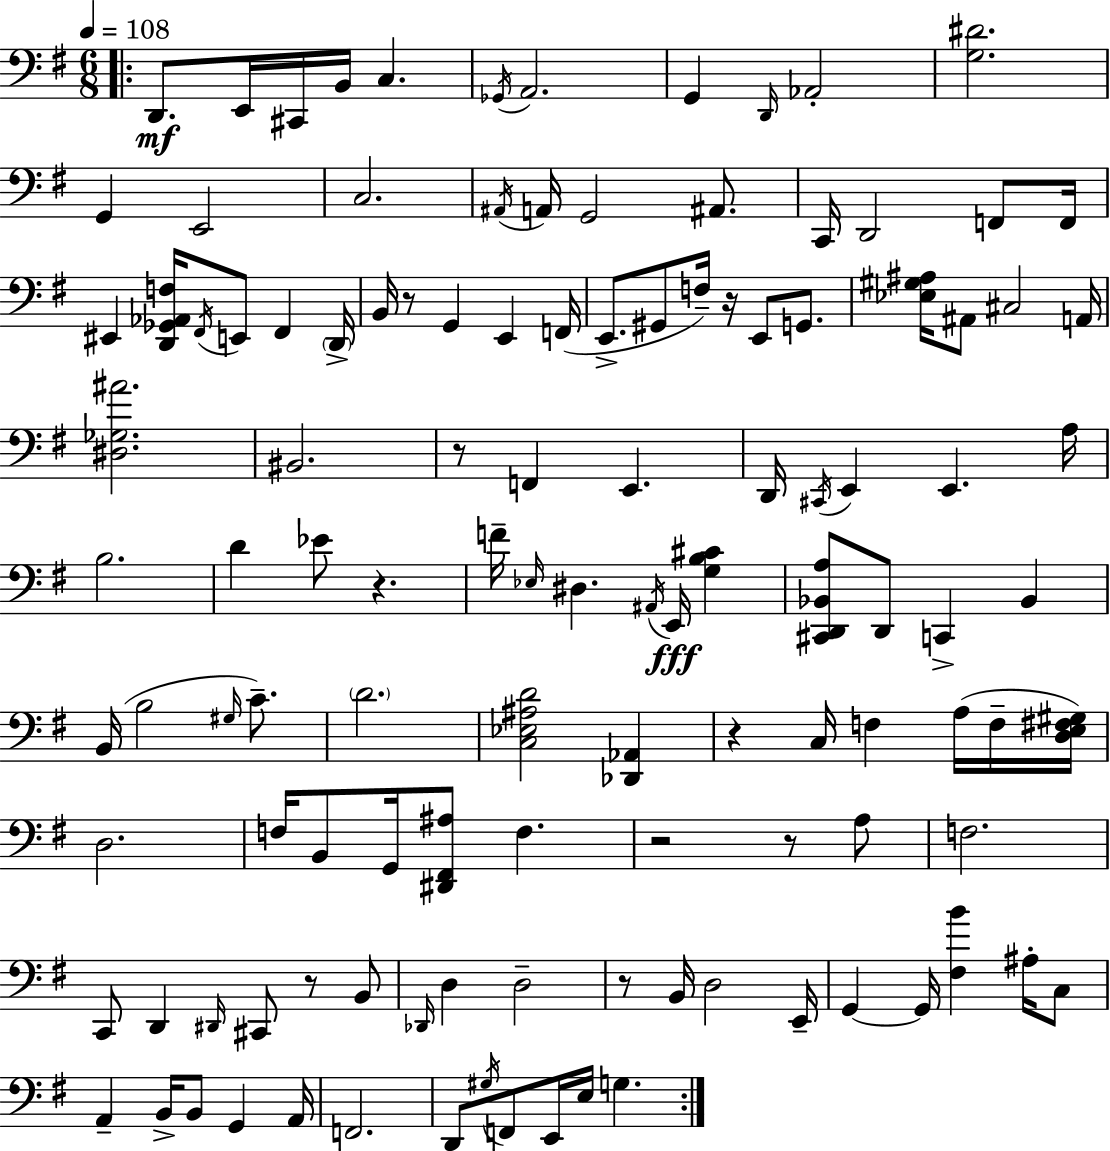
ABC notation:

X:1
T:
M:6/8
L:1/8
Q:1/4=108
K:Em clef=bass
|: !mf!D,,3/2 E,,/2 ^C,,/2 B,,/2 =C,3 | {/_G,,/2} A,,6 | G,,2 {D,,/2} ._A,,4 | [G,^D]6 |
G,,2 E,,4 | C,6 | {/^A,,/2} =A,,/2 G,,4 ^A,,3/2 | C,,/2 D,,4 =F,, =F,,/2 |
^E,,2 [D,,_G,,_A,,=F,]/2 {/^F,,/2} =E,, ^F,,2 !accent!D,,/2 | B,,/2 z G,,2 E,,2 (=F,,/2 | !accent!E,,3/2 ^G,, !tenuto!=F,/2) z/2 E,, =G,,3/2 | [_E,^G,^A,]/2 ^A,, ^C,4 =A,,/2 |
[^D,_G,^A]6 | ^B,,6 | z =F,,2 E,,3 | D,,/2 {/^C,,/2} E,,2 E,,3 A,/2 |
B,6 | D2 _E z3 | !tenuto!=F/2 {_E,/2} ^D,3 {/^A,,/2} !fff!=E,,/2 [G,B,^C]2 | [^C,,D,,_B,,A,] D,, !accent!=C,,2 _B,,2 |
(B,,/2 B,4 {^G,/2} !tenuto!C3/2) | D6 | [C,_E,^A,D]4 [_D,,_A,,]2 | z2 C,/2 =F,2 (A,/2 !tenuto!=F,/2 [D,E,^F,^G,]/2) |
D,6 | =F,/2 B,, G,,/2 [^D,,^F,,^A,] =F,3 | z4 z A, | =F,6 |
C,, D,,2 {^D,,/2} ^C,, z B,, | {_D,,/2} =D,2 !tenuto!=D,4 | z B,,/2 D,4 !tenuto!E,,/2 | G,,2- G,,/2 [F,B]2 .^A,/2 C, |
!tenuto!A,,2 !accent!B,,/2 B,, G,,2 A,,/2 | =F,,6 | D,, {/^G,/2} =F,, E,,/2 E,/2 =G,3 :|